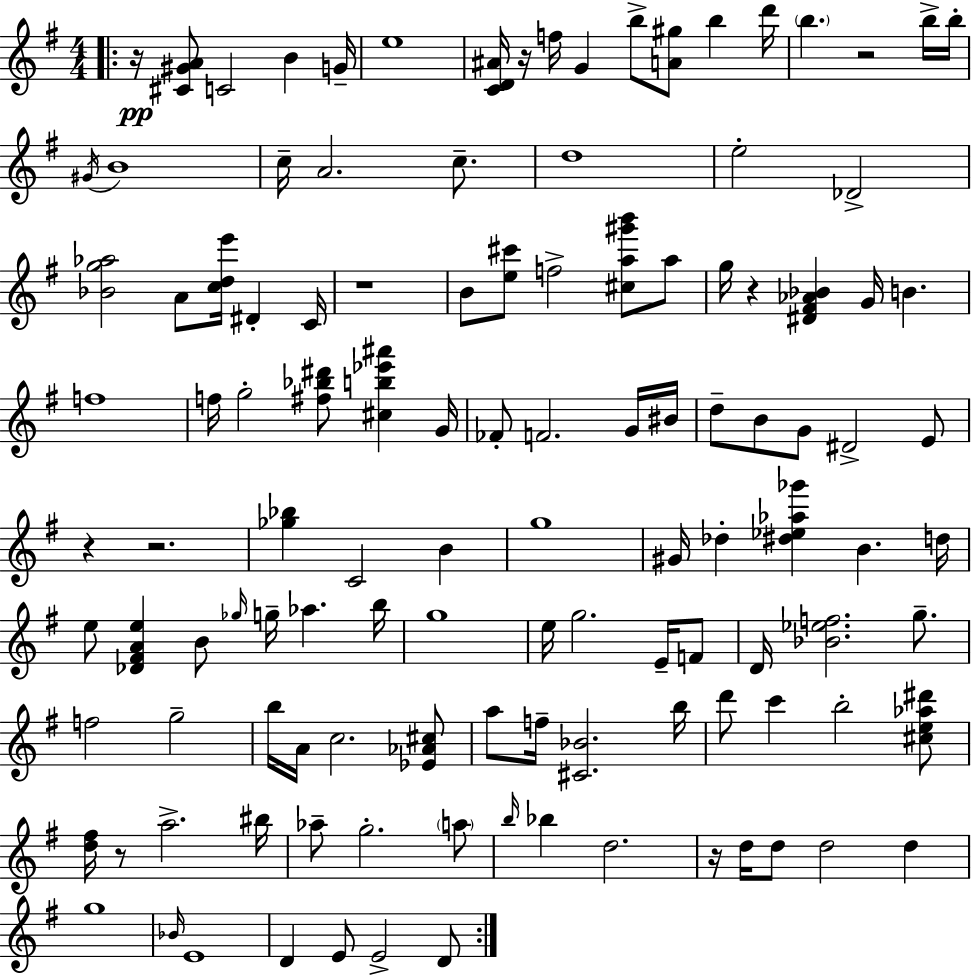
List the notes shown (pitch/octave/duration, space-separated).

R/s [C#4,G#4,A4]/e C4/h B4/q G4/s E5/w [C4,D4,A#4]/s R/s F5/s G4/q B5/e [A4,G#5]/e B5/q D6/s B5/q. R/h B5/s B5/s {G#4/s} B4/w C5/s A4/h. C5/e. D5/w E5/h Db4/h [Bb4,G5,Ab5]/h A4/e [C5,D5,E6]/s D#4/q C4/s R/w B4/e [E5,C#6]/e F5/h [C#5,A5,G#6,B6]/e A5/e G5/s R/q [D#4,F#4,Ab4,Bb4]/q G4/s B4/q. F5/w F5/s G5/h [F#5,Bb5,D#6]/e [C#5,B5,Eb6,A#6]/q G4/s Fb4/e F4/h. G4/s B#4/s D5/e B4/e G4/e D#4/h E4/e R/q R/h. [Gb5,Bb5]/q C4/h B4/q G5/w G#4/s Db5/q [D#5,Eb5,Ab5,Gb6]/q B4/q. D5/s E5/e [Db4,F#4,A4,E5]/q B4/e {Gb5/s} G5/s Ab5/q. B5/s G5/w E5/s G5/h. E4/s F4/e D4/s [Bb4,Eb5,F5]/h. G5/e. F5/h G5/h B5/s A4/s C5/h. [Eb4,Ab4,C#5]/e A5/e F5/s [C#4,Bb4]/h. B5/s D6/e C6/q B5/h [C#5,E5,Ab5,D#6]/e [D5,F#5]/s R/e A5/h. B#5/s Ab5/e G5/h. A5/e {B5/s} Bb5/q D5/h. R/s D5/s D5/e D5/h D5/q G5/w {Bb4/s} E4/w D4/q E4/e E4/h D4/e